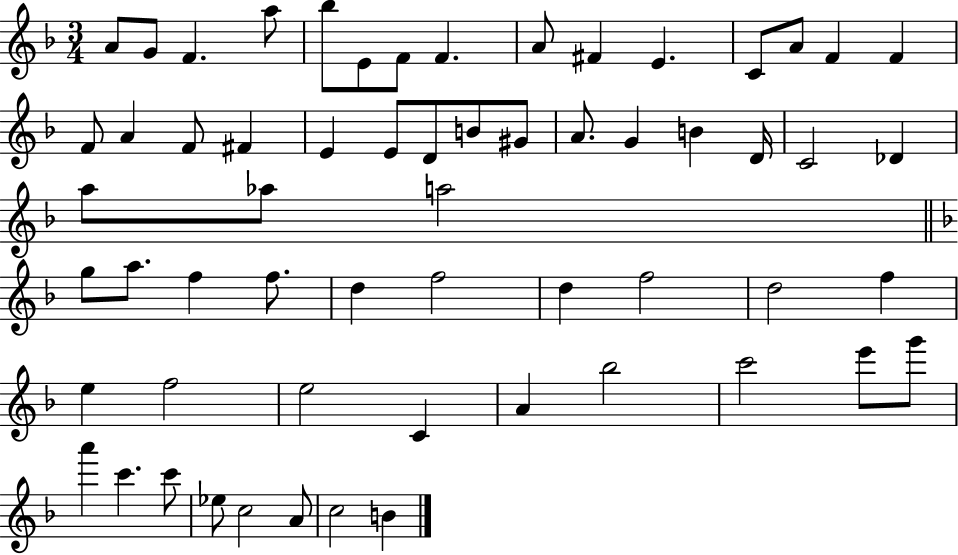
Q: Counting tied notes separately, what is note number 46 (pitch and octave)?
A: E5